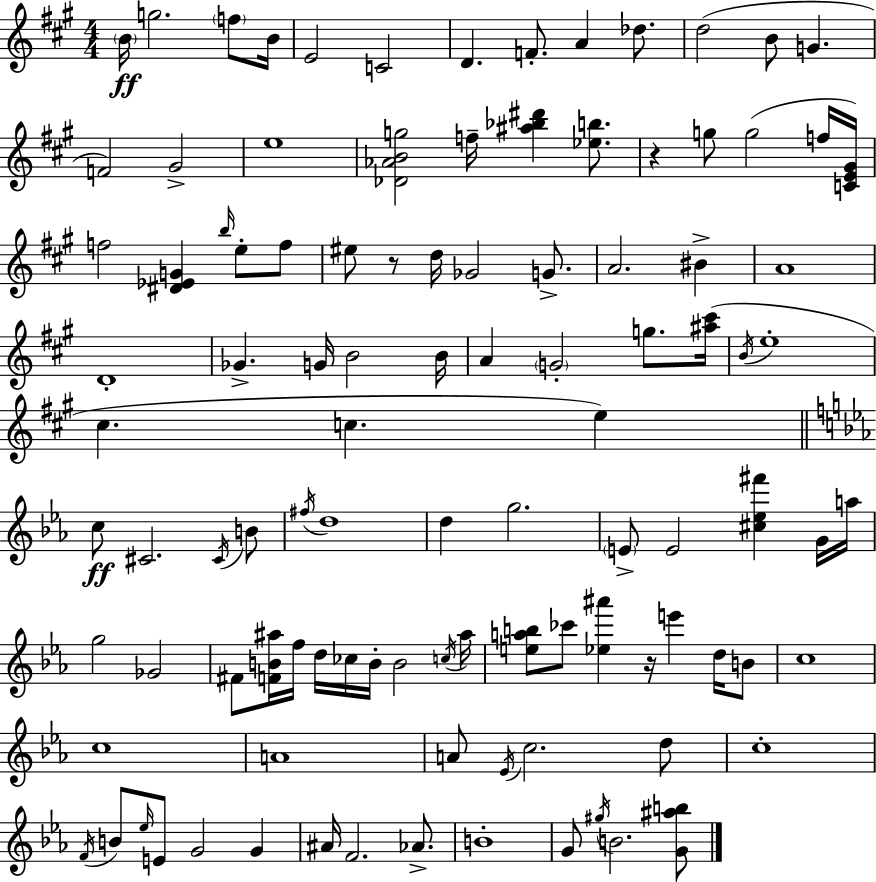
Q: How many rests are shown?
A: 3